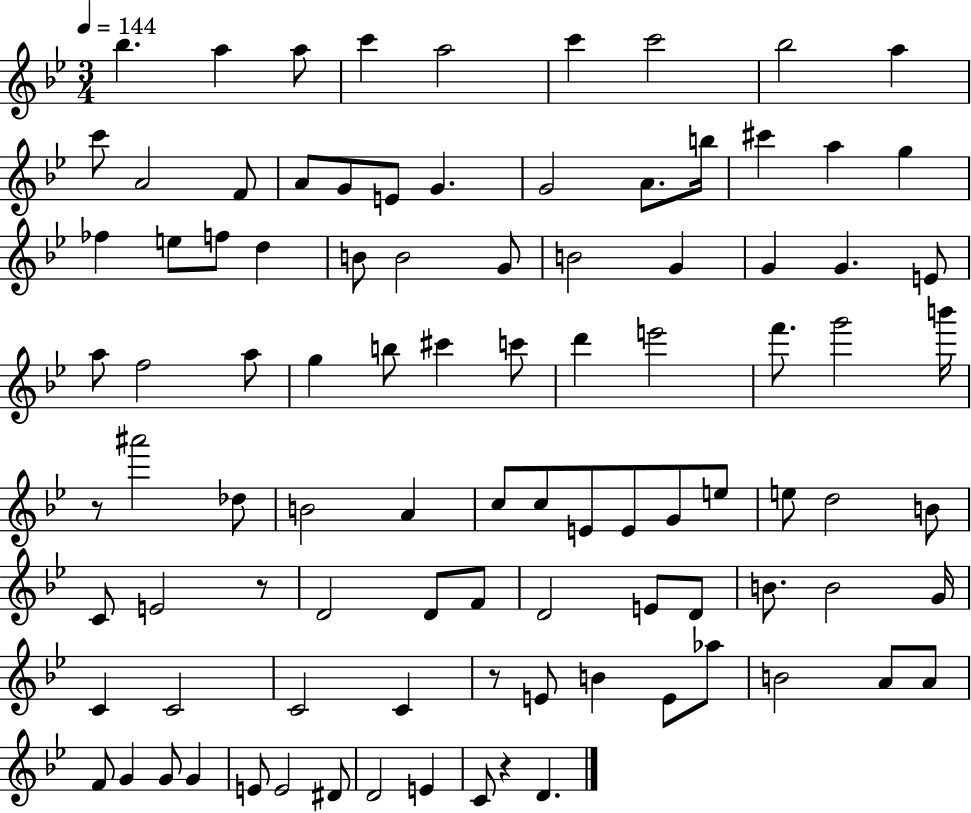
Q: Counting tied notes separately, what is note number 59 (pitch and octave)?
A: B4